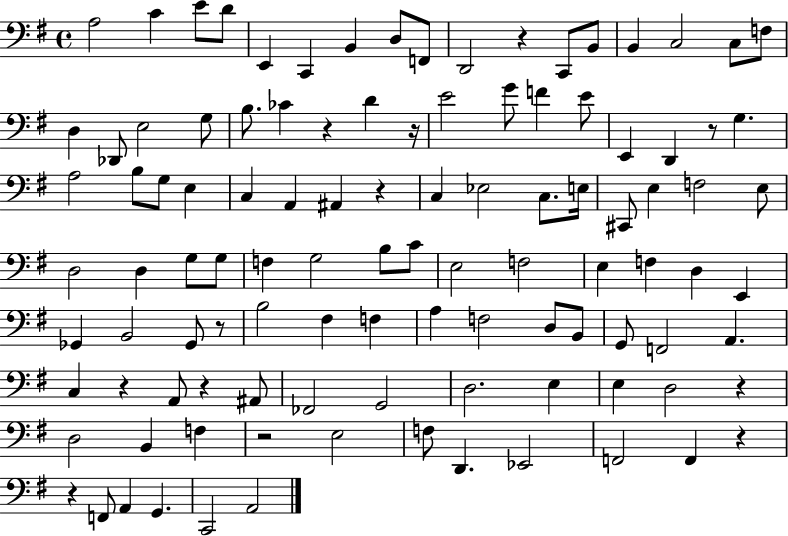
A3/h C4/q E4/e D4/e E2/q C2/q B2/q D3/e F2/e D2/h R/q C2/e B2/e B2/q C3/h C3/e F3/e D3/q Db2/e E3/h G3/e B3/e. Cb4/q R/q D4/q R/s E4/h G4/e F4/q E4/e E2/q D2/q R/e G3/q. A3/h B3/e G3/e E3/q C3/q A2/q A#2/q R/q C3/q Eb3/h C3/e. E3/s C#2/e E3/q F3/h E3/e D3/h D3/q G3/e G3/e F3/q G3/h B3/e C4/e E3/h F3/h E3/q F3/q D3/q E2/q Gb2/q B2/h Gb2/e R/e B3/h F#3/q F3/q A3/q F3/h D3/e B2/e G2/e F2/h A2/q. C3/q R/q A2/e R/q A#2/e Fb2/h G2/h D3/h. E3/q E3/q D3/h R/q D3/h B2/q F3/q R/h E3/h F3/e D2/q. Eb2/h F2/h F2/q R/q R/q F2/e A2/q G2/q. C2/h A2/h